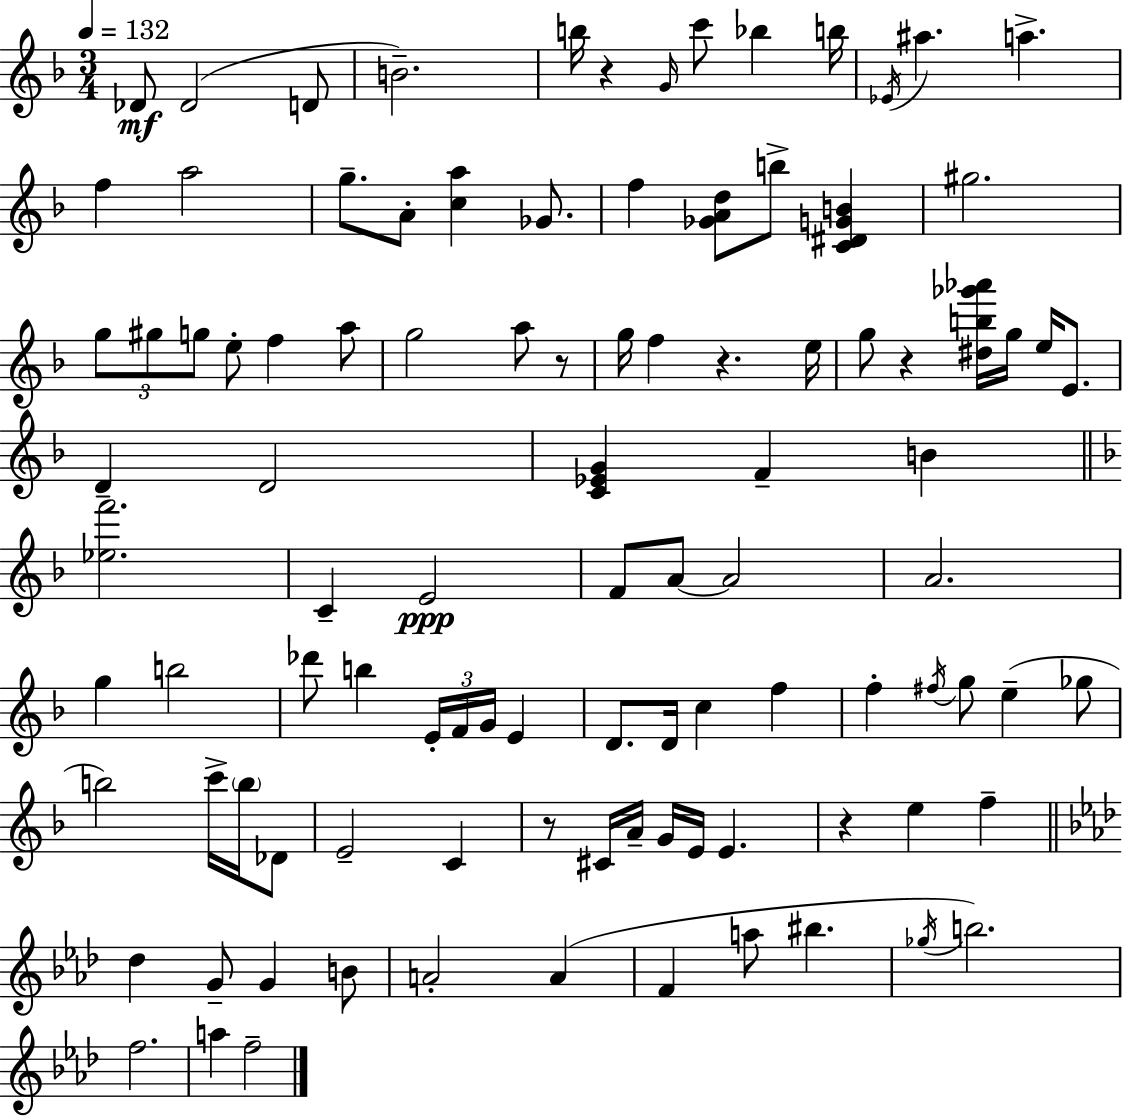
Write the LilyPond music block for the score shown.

{
  \clef treble
  \numericTimeSignature
  \time 3/4
  \key f \major
  \tempo 4 = 132
  des'8\mf des'2( d'8 | b'2.--) | b''16 r4 \grace { g'16 } c'''8 bes''4 b''16 | \acciaccatura { ees'16 } ais''4. a''4.-> | \break f''4 a''2 | g''8.-- a'8-. <c'' a''>4 ges'8. | f''4 <ges' a' d''>8 b''8-> <c' dis' g' b'>4 | gis''2. | \break \tuplet 3/2 { g''8 gis''8 g''8 } e''8-. f''4 a''8 | g''2 a''8 r8 | g''16 f''4 r4. e''16 | g''8 r4 <dis'' b'' ges''' aes'''>16 g''16 e''16 e'8. | \break d'4-- d'2 | <c' ees' g'>4 f'4-- b'4 | \bar "||" \break \key d \minor <ees'' f'''>2. | c'4-- e'2\ppp | f'8 a'8~ a'2 | a'2. | \break g''4 b''2 | des'''8 b''4 \tuplet 3/2 { e'16-. f'16 g'16 } e'4 | d'8. d'16 c''4 f''4 | f''4-. \acciaccatura { fis''16 } g''8 e''4--( ges''8 | \break b''2) c'''16-> \parenthesize b''16 des'8 | e'2-- c'4 | r8 cis'16 a'16-- g'16 e'16 e'4. | r4 e''4 f''4-- | \break \bar "||" \break \key aes \major des''4 g'8-- g'4 b'8 | a'2-. a'4( | f'4 a''8 bis''4. | \acciaccatura { ges''16 }) b''2. | \break f''2. | a''4 f''2-- | \bar "|."
}